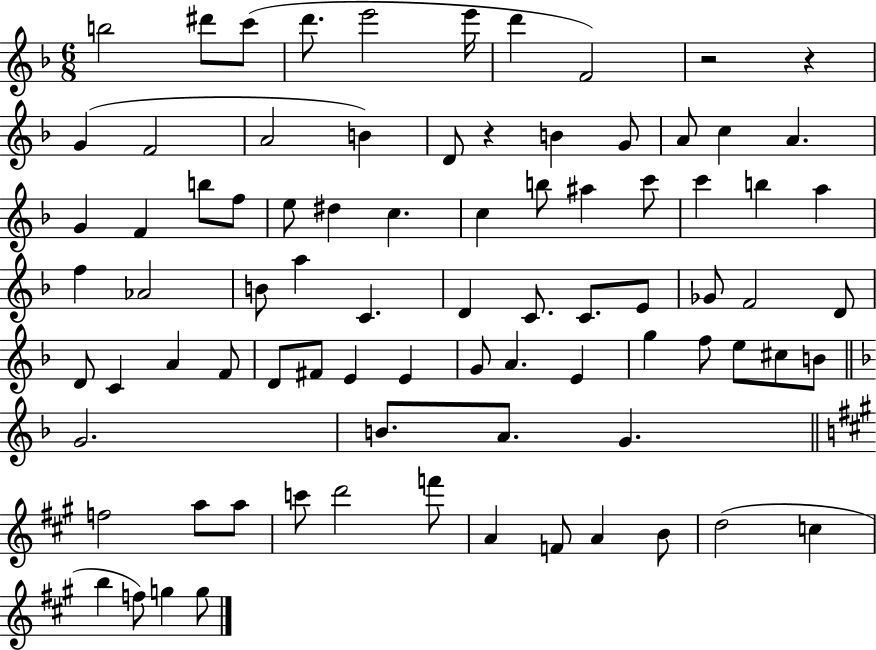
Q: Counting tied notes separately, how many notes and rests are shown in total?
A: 83